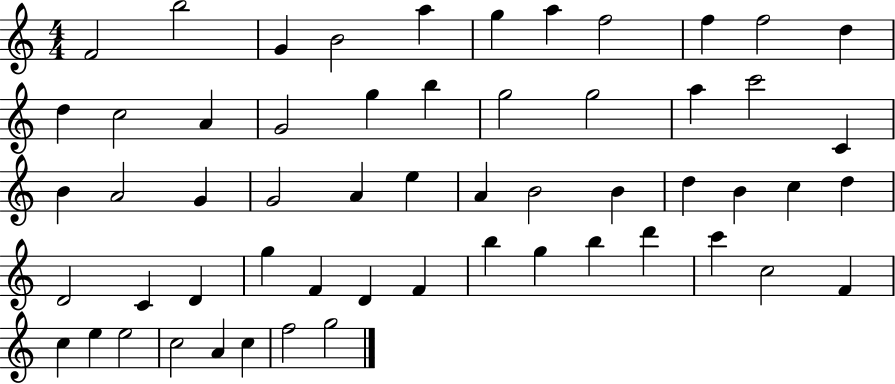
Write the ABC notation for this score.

X:1
T:
M:4/4
L:1/8
K:C
F4 b4 | G2 B4 a2 | g2 a2 f4 | f2 f4 d2 |
d2 c4 A2 | G4 g2 b2 | g4 g4 | a2 c'4 C2 |
B2 A4 G2 | G4 A2 e2 | A2 B4 B2 | d2 B2 c2 d2 |
D4 C2 D2 | g2 F2 D2 F2 | b2 g2 b2 d'2 | c'2 c4 F2 |
c2 e2 e4 | c4 A2 c2 | f4 g4 |]